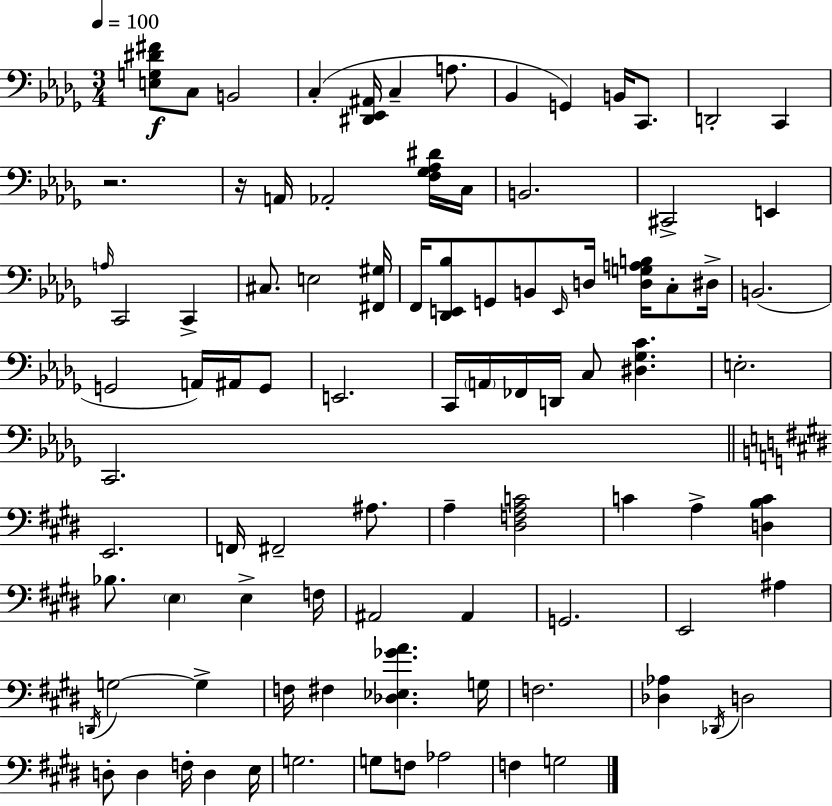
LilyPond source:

{
  \clef bass
  \numericTimeSignature
  \time 3/4
  \key bes \minor
  \tempo 4 = 100
  <e g dis' fis'>8\f c8 b,2 | c4-.( <dis, ees, ais,>16 c4-- a8. | bes,4 g,4) b,16 c,8. | d,2-. c,4 | \break r2. | r16 a,16 aes,2-. <f ges aes dis'>16 c16 | b,2. | cis,2-> e,4 | \break \grace { a16 } c,2 c,4-> | cis8. e2 <fis, gis>16 | f,16 <des, e, bes>8 g,8 b,8 \grace { e,16 } d16 <d g a b>16 c8-. dis16-> | b,2.( | \break g,2 a,16) ais,16 g,8 | e,2. | c,16 \parenthesize a,16 fes,16 d,16 c8 <dis ges c'>4. | e2.-. | \break c,2. | \bar "||" \break \key e \major e,2. | f,16 fis,2-- ais8. | a4-- <dis f a c'>2 | c'4 a4-> <d b c'>4 | \break bes8. \parenthesize e4 e4-> f16 | ais,2 ais,4 | g,2. | e,2 ais4 | \break \acciaccatura { d,16 } g2~ g4-> | f16 fis4 <des ees ges' a'>4. g16 | f2. | <des aes>4 \acciaccatura { des,16 } d2 | \break d8-. d4 f16-. d4 e16 | g2. | g8 f8 aes2 | f4 g2 | \break \bar "|."
}